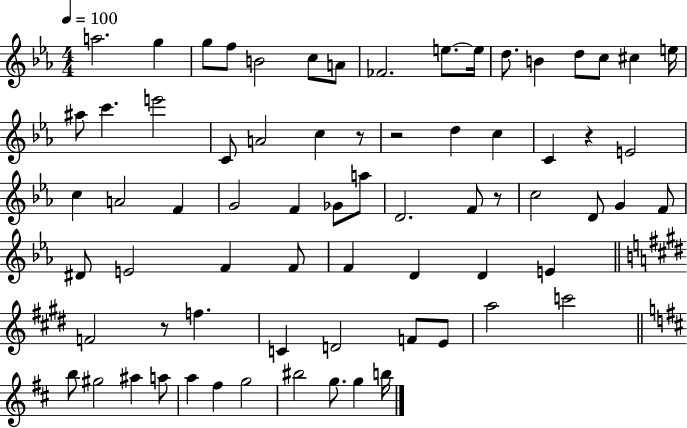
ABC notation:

X:1
T:
M:4/4
L:1/8
Q:1/4=100
K:Eb
=a6 g2 | g f =B4 c =A | _F6 =e3/2- =e/2 | d3/2 =B2 d c ^c2 =e/2 |
^a c'3 =e'4 | C =A4 c2 z | z4 d2 c2 | C2 z2 =E4 |
c2 =A4 F2 | G4 F2 _G =a | D6 F z | c4 D G2 F |
^D =E4 F2 F | F2 D2 D2 =E2 ||
K:E
=F4 z =f3 | =C2 =D4 =F E | a4 =c'4 ||
K:Bm
b ^g4 ^a2 =a | a2 f2 g4 | ^b4 g3/2 g2 =b/2 |]